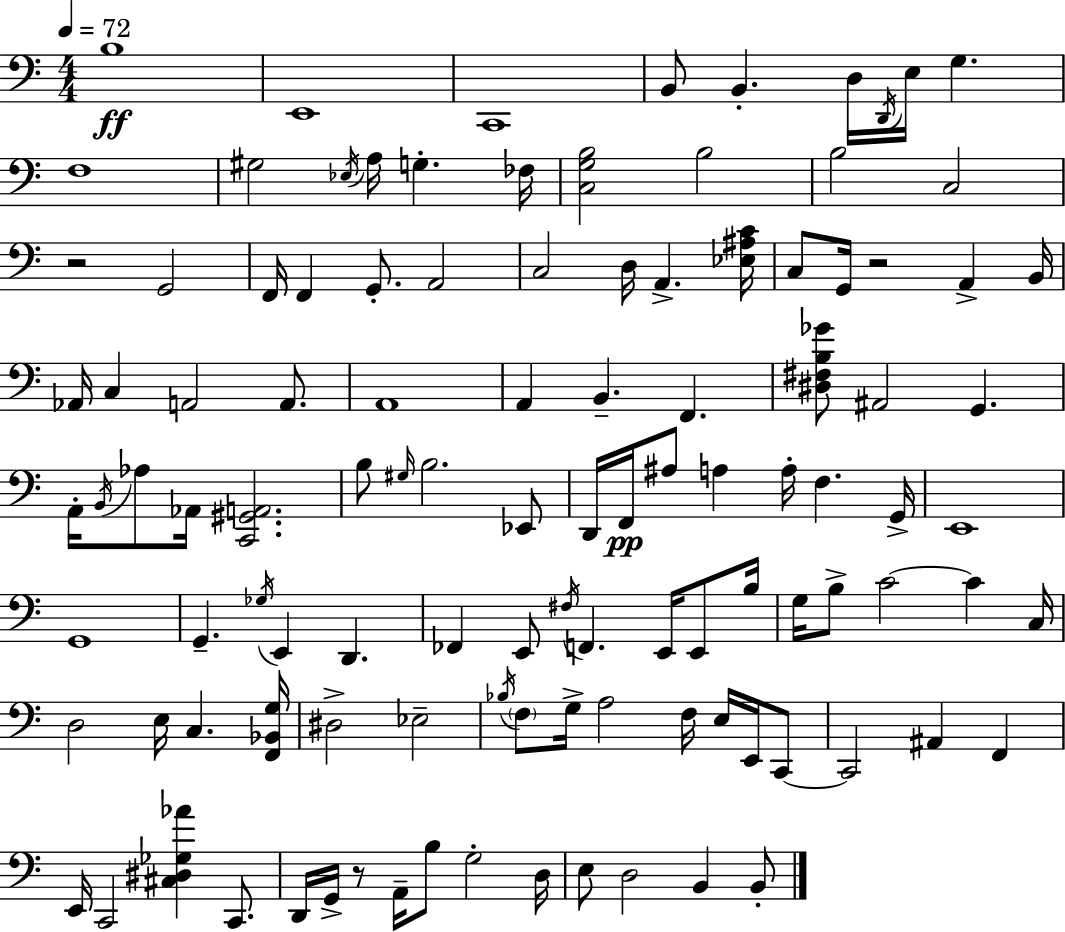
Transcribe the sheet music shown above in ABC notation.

X:1
T:
M:4/4
L:1/8
Q:1/4=72
K:C clef=bass
!ff!B,8 | E,,8 | C,,8 | B,, .B,,3 D,/2 {/D,,/2} E,/2 G,3 |
F,8 | ^G,4 {/_E,/2} A,/2 .=G,3 _F,/2 | [C,G,B,]4 B,4 | B,4 C,4 |
z4 G,,4 | F,,/2 F,,2 .G,,3/2 A,,4 | C,4 D,/2 !accent!A,,3 [_E,^A,C]/2 | C, G,,/2 z4 !accent!A,,2 B,,/2 |
_A,,/2 C,2 =A,,4 =A,,3/2 | A,,8 | A,,2 !tenuto!B,,3 F,,3 | [^D,^F,B,_G] ^A,,4 =G,,3 |
.A,,/2 {/B,,/2} _A, _A,,/2 [C,,^G,,=A,,]6 | B, {^G,/2} B,6 _E,, | D,,/2 !pp!F,,/2 ^A, =A,2 .=A,/2 F,3 !accent!G,,/2 | E,,8 |
G,,8 | !tenuto!G,,3 {/_G,/2} E,,2 D,,3 | _F,,2 E,, {/^F,/2} =F,,3 E,,/2 E,, B,/2 | G,/2 !accent!B, C4- C2 C,/2 |
D,4 E,/2 C,3 [F,,_B,,G,]/2 | !accent!^D,4 !tenuto!_E,4 | {/_B,/2} F, !accent!G,/2 A,4 F,/2 E,/2 E,,/2 C,,- | C,,4 ^A,,2 F,,2 |
E,,/2 C,,4 [^C,^D,_G,_A]2 =C,,3/2 | D,,/2 !accent!G,,/2 z !tenuto!A,,/2 B, .G,4 D,/2 | E, D,4 B,,2 .B,, |]